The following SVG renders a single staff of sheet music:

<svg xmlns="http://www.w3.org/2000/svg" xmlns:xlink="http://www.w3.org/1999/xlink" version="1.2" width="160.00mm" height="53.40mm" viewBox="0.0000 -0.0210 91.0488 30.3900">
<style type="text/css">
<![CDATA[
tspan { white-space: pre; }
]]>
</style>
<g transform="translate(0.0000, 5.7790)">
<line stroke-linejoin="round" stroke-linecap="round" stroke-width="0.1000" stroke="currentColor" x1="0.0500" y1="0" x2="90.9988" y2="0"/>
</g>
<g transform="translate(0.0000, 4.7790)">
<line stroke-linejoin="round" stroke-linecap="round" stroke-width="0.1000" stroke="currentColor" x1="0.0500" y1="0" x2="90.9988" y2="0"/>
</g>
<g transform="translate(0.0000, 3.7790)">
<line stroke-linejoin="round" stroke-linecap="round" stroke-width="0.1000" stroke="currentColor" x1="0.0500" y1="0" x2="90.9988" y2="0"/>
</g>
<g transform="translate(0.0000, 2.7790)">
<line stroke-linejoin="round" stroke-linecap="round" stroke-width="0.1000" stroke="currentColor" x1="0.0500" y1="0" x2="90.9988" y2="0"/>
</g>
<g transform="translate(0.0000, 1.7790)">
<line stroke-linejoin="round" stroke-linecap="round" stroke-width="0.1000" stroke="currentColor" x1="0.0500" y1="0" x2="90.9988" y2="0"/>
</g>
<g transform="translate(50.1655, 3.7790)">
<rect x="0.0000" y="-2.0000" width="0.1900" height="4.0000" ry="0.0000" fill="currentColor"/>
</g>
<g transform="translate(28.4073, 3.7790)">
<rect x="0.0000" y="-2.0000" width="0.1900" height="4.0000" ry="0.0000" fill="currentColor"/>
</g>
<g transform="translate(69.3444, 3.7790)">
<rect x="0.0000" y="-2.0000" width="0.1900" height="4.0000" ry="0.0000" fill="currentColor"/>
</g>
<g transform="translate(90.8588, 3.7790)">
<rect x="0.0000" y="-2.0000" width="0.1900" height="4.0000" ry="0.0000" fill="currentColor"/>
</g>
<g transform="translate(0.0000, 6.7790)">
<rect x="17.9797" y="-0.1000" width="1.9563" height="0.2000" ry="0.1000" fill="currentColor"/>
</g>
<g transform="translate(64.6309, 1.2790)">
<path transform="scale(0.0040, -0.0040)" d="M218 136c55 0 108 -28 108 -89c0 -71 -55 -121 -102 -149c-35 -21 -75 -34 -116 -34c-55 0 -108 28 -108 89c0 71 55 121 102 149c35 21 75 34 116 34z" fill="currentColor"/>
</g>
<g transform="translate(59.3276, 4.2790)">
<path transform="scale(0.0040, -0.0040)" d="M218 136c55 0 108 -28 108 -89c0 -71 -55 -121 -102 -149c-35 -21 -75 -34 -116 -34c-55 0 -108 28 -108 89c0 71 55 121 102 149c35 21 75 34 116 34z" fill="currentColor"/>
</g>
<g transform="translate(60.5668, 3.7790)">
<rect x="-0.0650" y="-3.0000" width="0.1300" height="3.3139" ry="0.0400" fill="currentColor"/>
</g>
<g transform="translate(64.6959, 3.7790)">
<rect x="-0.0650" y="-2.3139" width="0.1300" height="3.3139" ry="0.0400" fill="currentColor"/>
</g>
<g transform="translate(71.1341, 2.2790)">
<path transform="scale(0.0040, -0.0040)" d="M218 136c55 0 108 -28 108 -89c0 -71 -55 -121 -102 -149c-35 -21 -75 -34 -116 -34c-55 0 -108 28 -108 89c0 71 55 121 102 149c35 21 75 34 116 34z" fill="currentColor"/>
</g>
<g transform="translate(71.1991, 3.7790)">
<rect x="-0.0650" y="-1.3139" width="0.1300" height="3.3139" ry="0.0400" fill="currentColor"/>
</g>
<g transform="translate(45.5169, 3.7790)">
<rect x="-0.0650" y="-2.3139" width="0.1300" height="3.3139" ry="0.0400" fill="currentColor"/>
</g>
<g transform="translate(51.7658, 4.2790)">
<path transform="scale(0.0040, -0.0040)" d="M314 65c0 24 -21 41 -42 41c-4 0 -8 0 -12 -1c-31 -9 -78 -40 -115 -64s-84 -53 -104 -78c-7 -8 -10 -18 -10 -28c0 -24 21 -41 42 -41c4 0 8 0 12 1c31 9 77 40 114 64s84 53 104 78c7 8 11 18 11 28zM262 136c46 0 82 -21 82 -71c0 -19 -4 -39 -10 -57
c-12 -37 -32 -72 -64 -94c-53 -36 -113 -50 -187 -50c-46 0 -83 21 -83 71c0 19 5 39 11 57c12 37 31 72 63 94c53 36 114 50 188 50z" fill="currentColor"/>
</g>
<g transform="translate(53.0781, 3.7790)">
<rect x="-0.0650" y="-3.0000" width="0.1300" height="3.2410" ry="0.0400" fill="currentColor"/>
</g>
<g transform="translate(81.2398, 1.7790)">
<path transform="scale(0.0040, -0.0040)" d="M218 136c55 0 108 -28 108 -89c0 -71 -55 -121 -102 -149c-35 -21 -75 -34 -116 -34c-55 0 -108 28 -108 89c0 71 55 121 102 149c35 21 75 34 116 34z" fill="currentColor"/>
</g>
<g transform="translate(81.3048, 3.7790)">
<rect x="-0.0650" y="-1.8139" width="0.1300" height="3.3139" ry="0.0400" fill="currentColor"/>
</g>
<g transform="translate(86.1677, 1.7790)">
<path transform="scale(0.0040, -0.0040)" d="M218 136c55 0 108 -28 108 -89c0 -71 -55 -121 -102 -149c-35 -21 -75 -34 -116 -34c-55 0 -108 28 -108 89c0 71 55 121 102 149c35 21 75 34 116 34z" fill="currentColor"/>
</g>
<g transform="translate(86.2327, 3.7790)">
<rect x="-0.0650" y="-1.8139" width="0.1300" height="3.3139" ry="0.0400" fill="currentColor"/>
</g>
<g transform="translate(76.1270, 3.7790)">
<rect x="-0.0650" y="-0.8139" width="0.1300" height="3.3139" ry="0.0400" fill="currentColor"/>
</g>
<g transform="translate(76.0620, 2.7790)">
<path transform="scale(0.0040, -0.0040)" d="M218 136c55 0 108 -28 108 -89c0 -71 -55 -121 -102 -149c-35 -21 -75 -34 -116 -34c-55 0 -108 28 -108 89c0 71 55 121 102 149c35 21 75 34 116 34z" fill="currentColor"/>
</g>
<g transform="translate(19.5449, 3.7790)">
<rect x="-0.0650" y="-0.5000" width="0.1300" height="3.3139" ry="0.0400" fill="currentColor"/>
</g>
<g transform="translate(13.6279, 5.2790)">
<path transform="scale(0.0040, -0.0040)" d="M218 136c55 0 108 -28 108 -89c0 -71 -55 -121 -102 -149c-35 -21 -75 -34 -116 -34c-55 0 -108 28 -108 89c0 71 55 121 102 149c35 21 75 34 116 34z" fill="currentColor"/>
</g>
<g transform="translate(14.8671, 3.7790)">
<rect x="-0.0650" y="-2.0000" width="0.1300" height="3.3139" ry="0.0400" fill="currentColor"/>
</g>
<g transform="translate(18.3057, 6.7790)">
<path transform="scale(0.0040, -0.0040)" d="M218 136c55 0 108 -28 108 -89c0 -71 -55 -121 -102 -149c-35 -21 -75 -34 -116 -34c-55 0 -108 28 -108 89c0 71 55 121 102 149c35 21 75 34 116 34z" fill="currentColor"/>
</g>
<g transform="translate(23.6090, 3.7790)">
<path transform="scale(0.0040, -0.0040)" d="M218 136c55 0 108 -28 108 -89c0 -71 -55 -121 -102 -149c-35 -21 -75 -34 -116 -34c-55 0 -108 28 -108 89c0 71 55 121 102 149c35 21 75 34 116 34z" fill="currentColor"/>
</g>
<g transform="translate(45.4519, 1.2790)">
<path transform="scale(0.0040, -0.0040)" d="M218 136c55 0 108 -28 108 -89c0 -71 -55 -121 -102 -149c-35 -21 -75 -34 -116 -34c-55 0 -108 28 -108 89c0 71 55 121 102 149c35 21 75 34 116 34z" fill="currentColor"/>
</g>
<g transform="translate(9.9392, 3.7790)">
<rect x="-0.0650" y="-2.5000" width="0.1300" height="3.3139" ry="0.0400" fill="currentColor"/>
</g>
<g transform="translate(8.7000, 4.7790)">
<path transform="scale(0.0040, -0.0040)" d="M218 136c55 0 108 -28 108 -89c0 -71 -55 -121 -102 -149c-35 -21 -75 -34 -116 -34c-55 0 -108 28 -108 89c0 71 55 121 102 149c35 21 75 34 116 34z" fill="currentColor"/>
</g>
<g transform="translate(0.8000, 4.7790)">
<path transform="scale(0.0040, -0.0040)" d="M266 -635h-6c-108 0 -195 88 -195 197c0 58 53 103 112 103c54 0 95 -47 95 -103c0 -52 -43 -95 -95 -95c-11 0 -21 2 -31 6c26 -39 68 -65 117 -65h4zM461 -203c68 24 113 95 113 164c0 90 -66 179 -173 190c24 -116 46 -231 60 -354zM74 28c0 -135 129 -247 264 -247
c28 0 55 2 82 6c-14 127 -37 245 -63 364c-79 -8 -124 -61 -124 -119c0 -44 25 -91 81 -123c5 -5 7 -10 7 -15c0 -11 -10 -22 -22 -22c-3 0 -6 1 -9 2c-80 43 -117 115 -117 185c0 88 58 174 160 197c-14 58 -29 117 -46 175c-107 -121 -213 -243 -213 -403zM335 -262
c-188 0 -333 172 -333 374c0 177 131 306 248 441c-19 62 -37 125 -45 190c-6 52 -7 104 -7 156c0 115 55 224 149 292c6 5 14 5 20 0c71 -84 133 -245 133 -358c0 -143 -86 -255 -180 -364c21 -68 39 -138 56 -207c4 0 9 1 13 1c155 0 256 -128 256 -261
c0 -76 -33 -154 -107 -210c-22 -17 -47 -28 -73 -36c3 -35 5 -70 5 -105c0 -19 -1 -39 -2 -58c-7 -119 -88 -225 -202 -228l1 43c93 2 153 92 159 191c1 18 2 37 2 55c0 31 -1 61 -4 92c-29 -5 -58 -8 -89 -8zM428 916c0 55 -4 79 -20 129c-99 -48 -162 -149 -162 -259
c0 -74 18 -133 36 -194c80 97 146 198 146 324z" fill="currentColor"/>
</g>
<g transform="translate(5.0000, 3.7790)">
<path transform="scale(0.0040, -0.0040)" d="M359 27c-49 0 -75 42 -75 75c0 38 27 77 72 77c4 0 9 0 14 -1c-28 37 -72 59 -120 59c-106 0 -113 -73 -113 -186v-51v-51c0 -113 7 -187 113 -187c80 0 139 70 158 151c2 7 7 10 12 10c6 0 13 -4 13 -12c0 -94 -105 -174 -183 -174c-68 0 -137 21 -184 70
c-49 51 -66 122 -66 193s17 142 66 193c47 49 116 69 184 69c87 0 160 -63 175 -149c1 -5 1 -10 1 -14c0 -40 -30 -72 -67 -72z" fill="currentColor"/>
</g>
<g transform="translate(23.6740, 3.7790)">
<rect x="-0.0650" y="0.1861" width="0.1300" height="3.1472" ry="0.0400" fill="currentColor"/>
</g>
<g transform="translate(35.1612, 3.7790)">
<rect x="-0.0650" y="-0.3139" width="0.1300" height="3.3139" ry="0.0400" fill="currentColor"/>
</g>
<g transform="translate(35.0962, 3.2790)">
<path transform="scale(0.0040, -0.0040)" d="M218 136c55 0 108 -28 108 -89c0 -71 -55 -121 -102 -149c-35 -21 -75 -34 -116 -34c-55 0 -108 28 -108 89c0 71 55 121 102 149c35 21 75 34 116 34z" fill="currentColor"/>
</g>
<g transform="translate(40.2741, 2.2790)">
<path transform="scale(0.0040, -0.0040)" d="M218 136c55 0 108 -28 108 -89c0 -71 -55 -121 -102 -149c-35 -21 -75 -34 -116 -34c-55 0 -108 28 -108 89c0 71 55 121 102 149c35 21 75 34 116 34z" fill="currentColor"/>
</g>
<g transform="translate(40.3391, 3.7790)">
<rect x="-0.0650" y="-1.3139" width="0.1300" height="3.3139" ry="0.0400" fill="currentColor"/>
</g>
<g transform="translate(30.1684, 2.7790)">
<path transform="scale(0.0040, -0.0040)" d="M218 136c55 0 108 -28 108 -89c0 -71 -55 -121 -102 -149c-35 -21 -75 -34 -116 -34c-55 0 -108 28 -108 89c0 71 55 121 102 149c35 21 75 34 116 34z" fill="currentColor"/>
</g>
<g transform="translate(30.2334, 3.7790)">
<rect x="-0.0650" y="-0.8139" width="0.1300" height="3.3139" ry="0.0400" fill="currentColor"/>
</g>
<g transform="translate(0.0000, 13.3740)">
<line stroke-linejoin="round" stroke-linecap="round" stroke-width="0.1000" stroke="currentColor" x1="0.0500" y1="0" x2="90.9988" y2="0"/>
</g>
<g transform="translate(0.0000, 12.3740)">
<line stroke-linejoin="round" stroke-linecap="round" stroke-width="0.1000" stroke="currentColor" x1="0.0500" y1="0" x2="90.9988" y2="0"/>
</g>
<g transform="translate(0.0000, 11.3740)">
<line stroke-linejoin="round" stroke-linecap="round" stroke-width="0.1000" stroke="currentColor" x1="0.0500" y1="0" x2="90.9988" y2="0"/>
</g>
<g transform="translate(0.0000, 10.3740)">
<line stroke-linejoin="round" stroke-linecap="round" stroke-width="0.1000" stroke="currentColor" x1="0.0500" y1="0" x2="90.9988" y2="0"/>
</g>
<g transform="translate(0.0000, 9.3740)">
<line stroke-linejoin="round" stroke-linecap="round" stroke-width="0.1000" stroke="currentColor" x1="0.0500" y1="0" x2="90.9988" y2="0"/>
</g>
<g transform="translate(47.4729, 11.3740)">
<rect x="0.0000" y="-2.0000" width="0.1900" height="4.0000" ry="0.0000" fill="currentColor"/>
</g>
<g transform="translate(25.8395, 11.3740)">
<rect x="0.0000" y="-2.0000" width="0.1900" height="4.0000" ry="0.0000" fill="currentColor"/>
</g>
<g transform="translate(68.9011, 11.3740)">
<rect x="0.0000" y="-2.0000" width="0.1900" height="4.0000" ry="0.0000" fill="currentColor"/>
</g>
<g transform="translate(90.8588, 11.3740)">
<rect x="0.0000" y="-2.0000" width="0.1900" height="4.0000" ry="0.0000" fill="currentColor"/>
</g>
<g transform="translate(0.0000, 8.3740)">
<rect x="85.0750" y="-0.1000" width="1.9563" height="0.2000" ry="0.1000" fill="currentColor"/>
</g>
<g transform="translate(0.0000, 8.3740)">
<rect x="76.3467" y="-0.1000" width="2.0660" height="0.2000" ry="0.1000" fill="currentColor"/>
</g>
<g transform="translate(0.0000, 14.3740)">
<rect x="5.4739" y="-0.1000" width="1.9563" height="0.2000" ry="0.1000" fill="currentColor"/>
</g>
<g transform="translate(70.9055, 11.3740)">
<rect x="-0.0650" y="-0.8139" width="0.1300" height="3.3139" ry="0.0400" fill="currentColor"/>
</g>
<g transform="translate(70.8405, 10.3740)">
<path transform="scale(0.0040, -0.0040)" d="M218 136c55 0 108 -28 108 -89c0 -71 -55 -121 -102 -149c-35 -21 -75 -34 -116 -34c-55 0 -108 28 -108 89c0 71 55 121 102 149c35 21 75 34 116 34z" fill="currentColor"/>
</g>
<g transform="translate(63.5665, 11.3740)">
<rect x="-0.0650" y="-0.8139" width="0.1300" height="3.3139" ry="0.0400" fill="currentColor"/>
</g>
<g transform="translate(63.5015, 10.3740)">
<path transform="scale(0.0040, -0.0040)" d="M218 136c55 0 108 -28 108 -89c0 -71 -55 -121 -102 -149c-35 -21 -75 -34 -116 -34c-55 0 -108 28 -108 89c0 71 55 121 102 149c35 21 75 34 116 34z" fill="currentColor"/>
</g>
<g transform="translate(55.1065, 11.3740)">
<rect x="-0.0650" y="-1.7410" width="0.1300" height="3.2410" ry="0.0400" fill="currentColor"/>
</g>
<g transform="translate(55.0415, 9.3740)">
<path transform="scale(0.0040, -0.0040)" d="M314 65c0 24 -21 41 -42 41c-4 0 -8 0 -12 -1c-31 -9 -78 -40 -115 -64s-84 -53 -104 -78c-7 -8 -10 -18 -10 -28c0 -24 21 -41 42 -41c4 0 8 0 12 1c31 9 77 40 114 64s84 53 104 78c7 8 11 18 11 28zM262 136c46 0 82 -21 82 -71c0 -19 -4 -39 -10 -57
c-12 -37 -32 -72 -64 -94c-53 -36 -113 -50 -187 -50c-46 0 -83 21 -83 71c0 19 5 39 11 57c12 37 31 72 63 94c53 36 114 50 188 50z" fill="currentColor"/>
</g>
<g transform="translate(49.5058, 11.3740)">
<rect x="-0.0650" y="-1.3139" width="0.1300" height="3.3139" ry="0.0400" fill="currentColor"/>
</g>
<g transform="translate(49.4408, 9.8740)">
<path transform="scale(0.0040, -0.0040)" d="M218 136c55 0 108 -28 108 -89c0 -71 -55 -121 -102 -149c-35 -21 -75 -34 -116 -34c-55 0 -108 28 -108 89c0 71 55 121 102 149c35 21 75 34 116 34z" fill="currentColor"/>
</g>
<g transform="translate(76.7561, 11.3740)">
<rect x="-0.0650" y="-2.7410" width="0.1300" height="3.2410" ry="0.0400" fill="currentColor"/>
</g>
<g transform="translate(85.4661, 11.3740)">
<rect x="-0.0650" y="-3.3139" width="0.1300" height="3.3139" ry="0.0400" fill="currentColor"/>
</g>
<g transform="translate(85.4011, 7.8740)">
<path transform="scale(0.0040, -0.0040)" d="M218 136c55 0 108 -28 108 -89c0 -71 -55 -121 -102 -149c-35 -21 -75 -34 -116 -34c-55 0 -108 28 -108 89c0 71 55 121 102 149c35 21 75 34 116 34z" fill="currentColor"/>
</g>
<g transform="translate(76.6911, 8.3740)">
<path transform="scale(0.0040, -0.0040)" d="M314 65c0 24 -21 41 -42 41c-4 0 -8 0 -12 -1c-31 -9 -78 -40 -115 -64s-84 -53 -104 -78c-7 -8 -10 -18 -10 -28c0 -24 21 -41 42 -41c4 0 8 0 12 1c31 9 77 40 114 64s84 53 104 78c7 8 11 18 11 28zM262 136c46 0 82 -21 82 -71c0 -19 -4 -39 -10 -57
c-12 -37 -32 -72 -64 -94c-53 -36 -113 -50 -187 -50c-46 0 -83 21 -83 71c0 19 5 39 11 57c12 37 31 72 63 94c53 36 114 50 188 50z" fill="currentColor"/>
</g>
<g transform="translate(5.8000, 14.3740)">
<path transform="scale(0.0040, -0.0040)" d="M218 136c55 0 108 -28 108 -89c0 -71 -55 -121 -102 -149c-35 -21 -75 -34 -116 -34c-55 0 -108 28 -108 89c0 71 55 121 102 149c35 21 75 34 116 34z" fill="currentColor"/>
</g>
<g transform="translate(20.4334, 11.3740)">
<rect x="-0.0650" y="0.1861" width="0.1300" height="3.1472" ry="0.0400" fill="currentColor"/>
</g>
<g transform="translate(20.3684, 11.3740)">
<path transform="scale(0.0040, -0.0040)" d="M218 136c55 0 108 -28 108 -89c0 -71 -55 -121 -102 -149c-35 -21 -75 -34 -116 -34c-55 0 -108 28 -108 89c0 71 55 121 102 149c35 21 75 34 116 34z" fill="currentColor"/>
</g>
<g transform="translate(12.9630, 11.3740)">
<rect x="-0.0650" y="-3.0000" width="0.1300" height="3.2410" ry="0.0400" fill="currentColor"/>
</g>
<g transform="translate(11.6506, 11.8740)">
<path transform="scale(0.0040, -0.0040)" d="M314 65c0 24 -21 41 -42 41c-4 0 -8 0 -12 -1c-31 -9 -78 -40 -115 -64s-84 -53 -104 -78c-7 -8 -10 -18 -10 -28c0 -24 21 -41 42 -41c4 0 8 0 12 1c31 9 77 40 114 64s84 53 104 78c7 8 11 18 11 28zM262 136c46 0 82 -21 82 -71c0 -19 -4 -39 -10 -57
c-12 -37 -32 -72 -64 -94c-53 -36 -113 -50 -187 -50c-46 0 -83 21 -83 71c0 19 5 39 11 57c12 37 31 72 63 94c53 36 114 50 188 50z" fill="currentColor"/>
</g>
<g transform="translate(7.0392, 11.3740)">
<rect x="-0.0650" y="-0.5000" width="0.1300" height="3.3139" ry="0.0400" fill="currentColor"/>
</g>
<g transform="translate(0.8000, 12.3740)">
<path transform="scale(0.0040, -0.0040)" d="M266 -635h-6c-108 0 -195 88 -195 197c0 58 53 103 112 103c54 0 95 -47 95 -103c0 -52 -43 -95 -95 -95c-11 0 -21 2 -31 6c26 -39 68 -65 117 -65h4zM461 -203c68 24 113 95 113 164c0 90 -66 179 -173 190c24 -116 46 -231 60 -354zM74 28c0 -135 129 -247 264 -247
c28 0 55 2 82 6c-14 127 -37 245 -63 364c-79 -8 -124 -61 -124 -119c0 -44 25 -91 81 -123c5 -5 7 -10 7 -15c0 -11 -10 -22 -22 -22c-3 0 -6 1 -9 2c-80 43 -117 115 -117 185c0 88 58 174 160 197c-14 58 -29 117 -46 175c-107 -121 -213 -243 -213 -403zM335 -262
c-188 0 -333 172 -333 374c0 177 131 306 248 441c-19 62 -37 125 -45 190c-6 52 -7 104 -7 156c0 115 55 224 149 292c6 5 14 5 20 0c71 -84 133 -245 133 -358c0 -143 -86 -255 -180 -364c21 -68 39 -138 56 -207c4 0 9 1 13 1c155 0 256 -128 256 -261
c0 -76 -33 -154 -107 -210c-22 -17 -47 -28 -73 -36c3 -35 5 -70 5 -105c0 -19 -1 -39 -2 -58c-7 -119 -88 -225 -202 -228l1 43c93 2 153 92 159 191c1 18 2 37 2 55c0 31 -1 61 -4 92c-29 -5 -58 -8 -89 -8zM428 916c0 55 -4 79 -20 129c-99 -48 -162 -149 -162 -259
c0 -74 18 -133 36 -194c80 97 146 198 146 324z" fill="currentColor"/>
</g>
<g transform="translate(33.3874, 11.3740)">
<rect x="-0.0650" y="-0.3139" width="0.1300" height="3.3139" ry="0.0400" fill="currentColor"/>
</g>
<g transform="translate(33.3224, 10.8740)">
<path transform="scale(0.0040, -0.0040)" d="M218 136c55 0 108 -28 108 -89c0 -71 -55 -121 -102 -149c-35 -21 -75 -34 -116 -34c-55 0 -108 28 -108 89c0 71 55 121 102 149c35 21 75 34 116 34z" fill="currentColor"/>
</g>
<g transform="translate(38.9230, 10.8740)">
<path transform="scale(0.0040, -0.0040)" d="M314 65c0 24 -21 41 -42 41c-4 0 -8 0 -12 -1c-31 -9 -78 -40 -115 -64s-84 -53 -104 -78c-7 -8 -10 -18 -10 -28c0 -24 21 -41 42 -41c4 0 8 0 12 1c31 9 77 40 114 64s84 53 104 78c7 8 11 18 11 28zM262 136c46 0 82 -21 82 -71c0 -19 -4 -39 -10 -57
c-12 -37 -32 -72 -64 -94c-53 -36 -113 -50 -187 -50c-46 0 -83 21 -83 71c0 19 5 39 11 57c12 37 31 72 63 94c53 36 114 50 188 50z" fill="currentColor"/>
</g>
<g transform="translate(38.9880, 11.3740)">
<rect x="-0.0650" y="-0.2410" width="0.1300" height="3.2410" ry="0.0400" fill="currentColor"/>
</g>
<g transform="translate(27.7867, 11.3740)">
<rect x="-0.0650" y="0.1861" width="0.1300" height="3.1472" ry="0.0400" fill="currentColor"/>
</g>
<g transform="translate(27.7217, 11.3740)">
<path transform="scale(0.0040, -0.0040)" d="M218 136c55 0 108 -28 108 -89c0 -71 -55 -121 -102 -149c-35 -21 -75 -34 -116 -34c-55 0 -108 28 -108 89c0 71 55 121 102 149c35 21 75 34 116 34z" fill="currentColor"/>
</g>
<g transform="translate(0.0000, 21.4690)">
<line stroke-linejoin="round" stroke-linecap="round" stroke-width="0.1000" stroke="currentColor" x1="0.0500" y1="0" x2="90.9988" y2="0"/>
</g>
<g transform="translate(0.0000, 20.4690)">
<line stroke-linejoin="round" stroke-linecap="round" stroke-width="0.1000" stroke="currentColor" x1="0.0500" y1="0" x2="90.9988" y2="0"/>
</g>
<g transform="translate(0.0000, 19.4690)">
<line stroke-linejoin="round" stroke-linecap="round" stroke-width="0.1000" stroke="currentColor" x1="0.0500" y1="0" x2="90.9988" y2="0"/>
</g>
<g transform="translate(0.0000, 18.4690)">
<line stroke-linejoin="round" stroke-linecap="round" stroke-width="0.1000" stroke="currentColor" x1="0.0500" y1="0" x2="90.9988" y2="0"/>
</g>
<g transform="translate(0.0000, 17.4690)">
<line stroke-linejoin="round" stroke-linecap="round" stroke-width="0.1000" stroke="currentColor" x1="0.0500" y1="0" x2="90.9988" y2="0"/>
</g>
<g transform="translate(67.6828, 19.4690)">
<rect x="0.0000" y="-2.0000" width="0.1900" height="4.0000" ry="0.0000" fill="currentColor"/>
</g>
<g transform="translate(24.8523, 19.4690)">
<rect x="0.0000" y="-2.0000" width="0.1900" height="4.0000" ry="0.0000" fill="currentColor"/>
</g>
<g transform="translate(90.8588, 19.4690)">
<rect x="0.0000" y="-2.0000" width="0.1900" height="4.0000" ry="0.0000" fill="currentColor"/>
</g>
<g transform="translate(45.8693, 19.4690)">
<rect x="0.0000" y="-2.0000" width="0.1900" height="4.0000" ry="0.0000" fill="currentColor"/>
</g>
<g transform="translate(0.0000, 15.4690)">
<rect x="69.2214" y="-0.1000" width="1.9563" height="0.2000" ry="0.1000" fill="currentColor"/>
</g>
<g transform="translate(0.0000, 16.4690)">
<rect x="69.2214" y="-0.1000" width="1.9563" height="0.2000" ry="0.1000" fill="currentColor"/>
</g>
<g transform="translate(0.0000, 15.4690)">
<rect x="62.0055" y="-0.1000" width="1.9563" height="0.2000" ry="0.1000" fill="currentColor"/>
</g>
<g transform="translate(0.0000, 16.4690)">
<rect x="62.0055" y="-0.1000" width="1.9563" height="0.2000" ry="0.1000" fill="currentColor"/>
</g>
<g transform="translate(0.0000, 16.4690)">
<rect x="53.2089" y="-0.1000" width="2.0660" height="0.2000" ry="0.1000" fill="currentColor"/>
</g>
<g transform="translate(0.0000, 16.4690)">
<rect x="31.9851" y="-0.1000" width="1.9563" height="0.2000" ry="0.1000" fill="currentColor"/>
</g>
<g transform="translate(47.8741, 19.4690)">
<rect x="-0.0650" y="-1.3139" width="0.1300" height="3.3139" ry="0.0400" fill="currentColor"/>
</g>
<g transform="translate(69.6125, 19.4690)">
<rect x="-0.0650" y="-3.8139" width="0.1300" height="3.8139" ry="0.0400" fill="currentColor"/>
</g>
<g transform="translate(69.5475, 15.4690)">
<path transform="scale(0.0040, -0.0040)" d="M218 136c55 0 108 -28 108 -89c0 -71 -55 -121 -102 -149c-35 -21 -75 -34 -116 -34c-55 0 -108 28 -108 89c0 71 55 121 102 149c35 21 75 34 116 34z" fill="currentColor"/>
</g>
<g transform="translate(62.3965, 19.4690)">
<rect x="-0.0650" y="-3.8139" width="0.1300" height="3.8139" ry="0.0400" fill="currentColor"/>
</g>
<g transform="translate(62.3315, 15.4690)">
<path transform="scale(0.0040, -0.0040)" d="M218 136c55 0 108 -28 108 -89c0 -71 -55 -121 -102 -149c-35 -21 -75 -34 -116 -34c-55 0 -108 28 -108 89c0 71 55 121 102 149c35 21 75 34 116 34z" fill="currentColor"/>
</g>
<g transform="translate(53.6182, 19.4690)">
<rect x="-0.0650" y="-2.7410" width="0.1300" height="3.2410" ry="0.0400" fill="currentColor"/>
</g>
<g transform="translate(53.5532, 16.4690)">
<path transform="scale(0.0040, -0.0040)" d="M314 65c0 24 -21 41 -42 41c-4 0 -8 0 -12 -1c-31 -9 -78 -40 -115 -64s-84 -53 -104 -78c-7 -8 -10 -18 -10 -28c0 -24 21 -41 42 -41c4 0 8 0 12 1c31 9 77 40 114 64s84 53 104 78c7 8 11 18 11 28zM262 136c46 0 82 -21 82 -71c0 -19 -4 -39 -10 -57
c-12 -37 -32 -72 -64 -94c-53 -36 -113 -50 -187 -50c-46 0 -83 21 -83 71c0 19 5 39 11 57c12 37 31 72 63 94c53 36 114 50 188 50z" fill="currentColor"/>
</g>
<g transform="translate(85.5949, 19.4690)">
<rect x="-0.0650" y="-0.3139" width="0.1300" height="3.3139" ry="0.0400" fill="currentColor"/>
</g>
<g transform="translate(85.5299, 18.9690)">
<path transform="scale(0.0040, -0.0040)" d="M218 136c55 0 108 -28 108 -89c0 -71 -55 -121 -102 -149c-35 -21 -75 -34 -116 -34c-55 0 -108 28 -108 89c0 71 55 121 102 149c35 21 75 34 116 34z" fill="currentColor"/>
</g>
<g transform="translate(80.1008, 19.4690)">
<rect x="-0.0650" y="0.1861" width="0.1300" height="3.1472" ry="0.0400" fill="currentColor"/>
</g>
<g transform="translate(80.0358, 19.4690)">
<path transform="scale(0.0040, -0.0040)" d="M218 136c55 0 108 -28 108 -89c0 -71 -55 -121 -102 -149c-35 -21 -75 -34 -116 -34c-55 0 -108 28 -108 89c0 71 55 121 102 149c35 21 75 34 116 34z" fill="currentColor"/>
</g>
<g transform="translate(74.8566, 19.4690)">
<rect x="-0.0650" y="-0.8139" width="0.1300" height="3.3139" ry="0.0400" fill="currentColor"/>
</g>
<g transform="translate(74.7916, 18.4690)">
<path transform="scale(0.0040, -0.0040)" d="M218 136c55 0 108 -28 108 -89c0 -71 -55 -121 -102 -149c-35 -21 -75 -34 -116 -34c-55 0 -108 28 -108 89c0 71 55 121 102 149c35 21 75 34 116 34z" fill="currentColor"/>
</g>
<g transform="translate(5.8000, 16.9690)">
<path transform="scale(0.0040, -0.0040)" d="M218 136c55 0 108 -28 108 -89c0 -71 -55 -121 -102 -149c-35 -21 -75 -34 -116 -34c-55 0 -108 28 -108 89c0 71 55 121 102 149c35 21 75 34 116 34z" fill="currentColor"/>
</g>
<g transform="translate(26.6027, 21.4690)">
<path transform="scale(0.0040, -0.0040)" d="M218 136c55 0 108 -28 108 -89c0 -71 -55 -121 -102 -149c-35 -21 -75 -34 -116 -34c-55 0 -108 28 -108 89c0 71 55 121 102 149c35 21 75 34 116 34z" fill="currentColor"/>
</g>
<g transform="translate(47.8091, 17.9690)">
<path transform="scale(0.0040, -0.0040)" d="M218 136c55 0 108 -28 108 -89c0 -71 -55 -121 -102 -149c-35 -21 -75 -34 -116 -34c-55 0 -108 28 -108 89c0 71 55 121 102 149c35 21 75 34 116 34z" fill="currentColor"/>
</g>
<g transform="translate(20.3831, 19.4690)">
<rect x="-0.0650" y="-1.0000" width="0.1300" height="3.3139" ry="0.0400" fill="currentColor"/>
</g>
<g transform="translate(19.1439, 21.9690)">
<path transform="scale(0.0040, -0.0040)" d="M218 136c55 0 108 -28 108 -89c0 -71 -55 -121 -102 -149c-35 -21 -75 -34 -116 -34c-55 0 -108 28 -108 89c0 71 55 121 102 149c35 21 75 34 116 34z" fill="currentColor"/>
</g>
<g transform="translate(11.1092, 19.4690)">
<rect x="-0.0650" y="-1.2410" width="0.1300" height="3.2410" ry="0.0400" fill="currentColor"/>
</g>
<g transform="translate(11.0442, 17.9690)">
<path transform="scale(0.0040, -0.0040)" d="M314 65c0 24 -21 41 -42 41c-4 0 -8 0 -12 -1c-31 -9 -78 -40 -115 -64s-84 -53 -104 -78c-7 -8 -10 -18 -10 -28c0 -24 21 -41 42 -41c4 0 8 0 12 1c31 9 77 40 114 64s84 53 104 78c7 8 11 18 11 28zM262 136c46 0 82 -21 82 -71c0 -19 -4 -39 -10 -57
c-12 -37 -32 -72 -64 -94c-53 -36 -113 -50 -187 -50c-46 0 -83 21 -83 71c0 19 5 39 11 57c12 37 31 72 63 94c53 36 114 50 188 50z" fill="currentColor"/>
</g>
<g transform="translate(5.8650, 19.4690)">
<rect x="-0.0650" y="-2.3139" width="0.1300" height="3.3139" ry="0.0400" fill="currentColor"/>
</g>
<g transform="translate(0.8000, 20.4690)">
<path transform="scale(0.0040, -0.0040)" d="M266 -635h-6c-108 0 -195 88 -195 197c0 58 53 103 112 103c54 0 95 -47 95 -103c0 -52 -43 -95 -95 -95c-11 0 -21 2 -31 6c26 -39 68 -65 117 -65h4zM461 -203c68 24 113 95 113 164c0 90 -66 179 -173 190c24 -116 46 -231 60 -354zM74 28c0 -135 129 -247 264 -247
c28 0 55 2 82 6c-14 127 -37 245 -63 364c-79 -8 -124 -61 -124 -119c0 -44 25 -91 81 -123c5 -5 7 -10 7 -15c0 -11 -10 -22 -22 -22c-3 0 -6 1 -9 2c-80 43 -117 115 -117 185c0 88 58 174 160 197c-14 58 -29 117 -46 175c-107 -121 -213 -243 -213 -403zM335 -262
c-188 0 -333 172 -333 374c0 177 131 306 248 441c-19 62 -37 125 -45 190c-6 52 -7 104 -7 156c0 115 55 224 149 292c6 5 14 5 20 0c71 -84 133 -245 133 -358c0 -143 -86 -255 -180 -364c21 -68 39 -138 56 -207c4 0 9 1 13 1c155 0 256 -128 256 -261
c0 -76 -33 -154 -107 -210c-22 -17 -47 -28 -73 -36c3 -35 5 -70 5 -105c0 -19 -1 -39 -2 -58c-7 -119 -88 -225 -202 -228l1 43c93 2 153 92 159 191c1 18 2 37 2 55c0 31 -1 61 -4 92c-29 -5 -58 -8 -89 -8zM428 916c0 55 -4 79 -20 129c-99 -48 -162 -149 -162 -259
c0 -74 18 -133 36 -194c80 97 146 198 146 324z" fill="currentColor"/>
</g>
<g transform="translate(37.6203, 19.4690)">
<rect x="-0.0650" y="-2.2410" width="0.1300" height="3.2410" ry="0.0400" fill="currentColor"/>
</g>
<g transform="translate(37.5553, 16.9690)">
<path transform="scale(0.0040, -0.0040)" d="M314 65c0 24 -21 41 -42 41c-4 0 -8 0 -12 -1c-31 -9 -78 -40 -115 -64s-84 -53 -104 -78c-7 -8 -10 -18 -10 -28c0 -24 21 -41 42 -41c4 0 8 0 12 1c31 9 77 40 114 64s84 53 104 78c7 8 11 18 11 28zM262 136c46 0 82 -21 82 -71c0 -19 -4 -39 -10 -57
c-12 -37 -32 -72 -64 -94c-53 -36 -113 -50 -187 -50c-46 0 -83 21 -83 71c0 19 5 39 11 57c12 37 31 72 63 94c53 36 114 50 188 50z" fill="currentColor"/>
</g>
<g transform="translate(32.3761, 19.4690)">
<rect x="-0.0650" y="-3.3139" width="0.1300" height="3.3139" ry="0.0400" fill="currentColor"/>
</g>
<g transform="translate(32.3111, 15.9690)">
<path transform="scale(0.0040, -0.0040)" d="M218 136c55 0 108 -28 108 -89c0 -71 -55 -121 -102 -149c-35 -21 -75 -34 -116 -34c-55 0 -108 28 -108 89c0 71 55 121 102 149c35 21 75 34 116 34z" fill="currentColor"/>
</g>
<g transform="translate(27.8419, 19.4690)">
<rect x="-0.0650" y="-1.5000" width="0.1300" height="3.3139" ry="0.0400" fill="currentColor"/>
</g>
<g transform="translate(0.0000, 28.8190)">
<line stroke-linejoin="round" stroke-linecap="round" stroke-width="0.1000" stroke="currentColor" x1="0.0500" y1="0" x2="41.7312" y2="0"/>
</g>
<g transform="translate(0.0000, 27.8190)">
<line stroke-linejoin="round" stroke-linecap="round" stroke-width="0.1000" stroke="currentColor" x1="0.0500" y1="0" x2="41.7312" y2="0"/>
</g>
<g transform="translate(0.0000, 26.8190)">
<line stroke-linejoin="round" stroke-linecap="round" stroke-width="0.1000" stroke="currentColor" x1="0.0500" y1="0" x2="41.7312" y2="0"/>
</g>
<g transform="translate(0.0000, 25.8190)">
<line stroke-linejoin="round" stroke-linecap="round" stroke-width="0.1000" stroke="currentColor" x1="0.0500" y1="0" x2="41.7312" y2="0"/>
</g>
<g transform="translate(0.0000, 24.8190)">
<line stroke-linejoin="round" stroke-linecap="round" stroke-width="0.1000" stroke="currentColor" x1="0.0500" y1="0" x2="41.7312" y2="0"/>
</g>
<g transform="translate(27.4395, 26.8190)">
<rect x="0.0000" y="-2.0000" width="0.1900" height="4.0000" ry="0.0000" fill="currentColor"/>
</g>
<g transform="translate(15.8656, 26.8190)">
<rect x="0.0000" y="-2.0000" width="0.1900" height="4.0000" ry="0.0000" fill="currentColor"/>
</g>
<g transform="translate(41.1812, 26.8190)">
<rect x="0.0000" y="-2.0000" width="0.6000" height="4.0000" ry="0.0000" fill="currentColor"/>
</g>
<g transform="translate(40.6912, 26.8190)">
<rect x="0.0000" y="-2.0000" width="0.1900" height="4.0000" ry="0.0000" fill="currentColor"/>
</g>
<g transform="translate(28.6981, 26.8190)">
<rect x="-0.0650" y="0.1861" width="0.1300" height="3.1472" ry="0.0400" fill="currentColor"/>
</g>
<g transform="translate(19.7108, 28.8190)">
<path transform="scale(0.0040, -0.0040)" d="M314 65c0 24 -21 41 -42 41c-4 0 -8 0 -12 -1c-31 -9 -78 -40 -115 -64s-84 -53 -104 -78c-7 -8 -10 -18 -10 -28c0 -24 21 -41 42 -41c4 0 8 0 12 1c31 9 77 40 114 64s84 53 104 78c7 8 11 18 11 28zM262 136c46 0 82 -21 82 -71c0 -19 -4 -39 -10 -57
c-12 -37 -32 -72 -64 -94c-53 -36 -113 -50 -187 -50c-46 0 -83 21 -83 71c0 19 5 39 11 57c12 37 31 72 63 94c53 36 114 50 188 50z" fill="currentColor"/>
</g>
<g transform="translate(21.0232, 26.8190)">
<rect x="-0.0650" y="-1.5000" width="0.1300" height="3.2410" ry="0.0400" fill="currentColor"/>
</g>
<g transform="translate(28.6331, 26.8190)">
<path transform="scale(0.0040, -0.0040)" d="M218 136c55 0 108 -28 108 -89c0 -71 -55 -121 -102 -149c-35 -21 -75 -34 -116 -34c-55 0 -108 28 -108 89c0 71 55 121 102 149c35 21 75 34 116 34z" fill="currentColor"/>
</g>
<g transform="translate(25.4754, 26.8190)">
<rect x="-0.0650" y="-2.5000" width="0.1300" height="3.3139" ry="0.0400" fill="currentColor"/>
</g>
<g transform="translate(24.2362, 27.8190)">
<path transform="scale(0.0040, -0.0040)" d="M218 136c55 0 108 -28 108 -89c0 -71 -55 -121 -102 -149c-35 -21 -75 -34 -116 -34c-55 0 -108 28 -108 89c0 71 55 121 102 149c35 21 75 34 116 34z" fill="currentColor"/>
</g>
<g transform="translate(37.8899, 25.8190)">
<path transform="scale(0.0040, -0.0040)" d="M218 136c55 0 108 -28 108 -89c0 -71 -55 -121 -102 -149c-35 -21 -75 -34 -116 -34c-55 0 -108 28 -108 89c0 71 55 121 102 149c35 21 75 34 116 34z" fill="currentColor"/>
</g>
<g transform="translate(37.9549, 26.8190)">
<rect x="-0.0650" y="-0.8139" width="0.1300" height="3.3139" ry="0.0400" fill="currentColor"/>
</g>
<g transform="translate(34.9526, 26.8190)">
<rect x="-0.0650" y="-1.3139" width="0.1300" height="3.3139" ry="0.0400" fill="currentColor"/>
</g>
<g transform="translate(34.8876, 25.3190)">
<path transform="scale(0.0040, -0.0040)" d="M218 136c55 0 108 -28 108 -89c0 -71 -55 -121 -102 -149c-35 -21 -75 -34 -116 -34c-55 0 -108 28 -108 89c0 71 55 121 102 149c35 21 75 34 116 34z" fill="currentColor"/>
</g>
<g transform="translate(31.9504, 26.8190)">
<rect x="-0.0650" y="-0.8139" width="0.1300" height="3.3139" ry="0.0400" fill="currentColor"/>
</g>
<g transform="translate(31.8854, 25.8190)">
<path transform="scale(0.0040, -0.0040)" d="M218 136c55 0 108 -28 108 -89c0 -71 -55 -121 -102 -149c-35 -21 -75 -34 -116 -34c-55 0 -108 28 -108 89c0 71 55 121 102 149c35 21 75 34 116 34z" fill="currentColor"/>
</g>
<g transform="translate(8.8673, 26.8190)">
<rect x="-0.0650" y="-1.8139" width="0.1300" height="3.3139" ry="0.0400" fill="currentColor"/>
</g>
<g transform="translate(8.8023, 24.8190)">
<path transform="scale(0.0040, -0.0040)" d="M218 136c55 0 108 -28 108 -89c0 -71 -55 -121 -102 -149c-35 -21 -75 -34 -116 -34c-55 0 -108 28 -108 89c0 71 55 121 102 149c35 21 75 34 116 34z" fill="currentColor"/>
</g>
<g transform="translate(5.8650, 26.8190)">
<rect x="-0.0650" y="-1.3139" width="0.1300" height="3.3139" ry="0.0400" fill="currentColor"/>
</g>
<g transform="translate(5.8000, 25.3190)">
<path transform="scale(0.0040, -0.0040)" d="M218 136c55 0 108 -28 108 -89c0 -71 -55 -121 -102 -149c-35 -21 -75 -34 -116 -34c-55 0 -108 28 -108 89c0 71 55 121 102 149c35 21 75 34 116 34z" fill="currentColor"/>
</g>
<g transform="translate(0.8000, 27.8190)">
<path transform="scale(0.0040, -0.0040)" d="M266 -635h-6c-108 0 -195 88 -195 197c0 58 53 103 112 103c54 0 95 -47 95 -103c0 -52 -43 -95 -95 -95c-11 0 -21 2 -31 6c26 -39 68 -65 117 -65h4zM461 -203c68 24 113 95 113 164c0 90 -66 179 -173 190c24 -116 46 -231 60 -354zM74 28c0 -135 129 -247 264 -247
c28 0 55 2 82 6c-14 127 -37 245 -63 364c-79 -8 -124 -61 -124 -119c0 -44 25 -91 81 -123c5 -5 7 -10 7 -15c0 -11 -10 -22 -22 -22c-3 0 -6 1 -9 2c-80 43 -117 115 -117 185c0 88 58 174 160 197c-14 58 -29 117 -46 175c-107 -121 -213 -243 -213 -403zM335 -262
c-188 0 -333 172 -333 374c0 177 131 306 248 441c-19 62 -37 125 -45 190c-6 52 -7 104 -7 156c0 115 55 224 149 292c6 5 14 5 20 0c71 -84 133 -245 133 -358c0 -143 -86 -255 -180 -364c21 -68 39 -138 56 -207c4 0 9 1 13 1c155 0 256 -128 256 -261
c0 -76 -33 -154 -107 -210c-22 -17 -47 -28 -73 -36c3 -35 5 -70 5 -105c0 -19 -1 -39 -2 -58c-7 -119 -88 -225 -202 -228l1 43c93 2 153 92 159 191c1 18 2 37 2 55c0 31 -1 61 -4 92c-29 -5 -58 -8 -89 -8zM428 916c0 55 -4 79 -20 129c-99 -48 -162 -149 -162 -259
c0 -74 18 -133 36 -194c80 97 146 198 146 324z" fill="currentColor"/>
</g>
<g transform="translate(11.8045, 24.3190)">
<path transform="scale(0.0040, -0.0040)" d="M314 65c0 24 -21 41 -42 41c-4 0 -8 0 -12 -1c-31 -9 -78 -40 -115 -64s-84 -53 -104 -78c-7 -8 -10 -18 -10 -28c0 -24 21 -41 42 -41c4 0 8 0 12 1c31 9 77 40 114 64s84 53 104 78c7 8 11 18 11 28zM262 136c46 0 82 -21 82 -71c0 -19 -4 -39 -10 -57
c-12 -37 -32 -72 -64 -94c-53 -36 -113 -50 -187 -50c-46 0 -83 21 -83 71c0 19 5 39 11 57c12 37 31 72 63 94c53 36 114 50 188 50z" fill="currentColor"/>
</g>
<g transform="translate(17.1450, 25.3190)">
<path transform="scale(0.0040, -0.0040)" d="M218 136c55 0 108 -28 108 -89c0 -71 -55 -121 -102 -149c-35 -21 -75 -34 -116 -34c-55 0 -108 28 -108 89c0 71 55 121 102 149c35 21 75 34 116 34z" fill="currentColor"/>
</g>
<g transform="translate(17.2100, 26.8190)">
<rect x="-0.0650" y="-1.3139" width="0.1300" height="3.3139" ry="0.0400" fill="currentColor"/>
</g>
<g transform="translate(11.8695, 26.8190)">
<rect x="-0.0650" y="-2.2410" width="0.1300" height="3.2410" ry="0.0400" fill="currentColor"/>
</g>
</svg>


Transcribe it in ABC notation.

X:1
T:
M:C
L:1/8
K:C
G2 F2 C2 B2 | d2 c2 e2 g2 | A4 A2 g2 | e2 d2 f2 f2 |
C2 A4 B2 | B2 c2 c4 | e2 f4 d2 | d2 a4 b2 |
g2 e4 D2 | E2 b2 g4 | e2 a4 c'2 | c'2 d2 B2 c2 |
e2 f2 g4 | e2 E4 G2 | B2 d2 e2 d2 |]